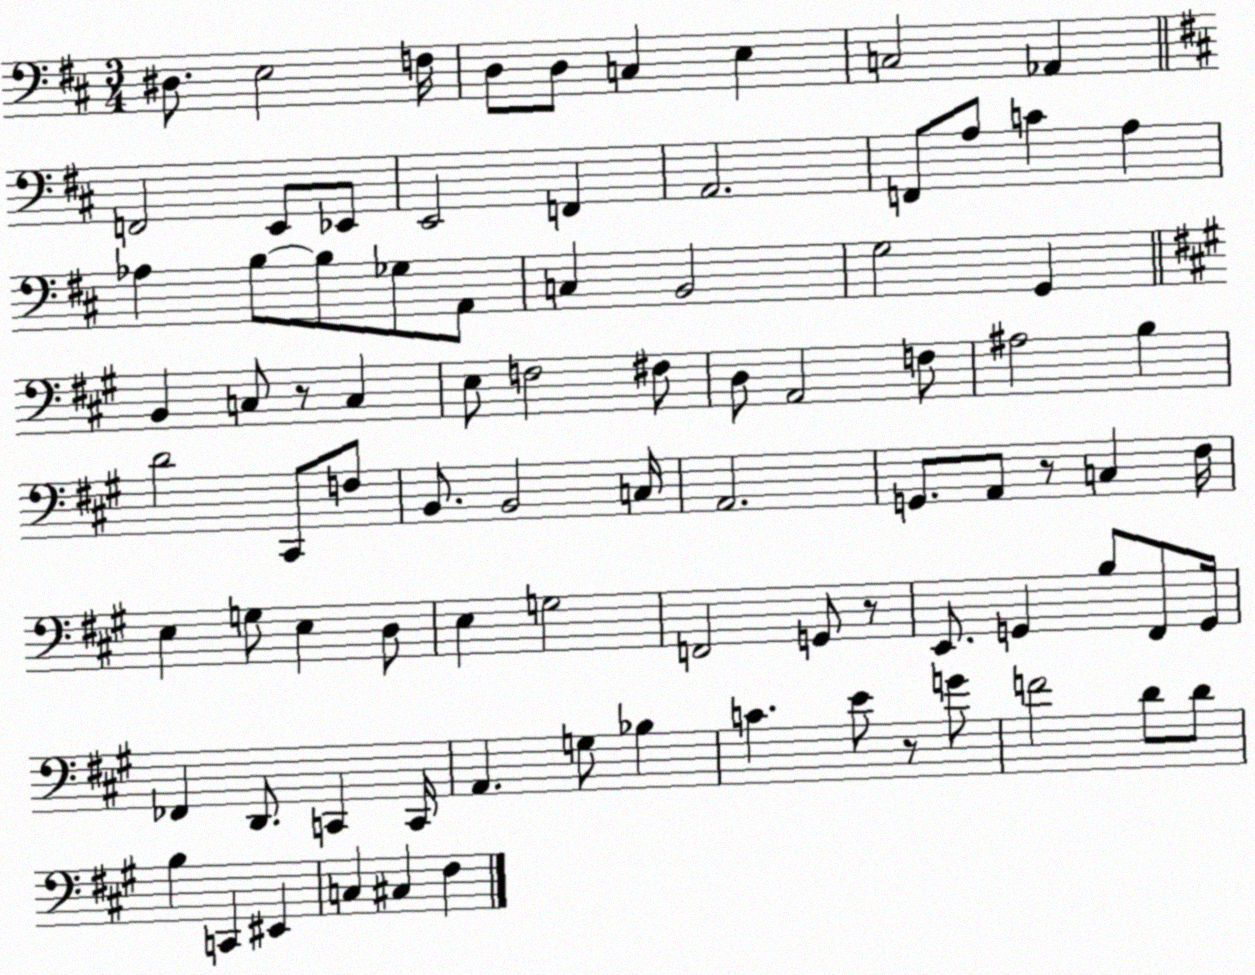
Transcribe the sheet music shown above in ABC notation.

X:1
T:
M:3/4
L:1/8
K:D clef=bass
^D,3/2 E,4 =F,/2 | D, D, =C,2 E,2 | =C,4 _A,,2 ||
K:D clef=bass
=F,,4 E,, _E,, | E,,4 =F,,2 | A,,6 | =F,, A, =C2 A,2 |
_A,2 B,- B, _G, =A,, | =C,2 B,,4 | G,4 G,,2 ||
K:A clef=bass
B,,2 =C, z =C,2 | E, =F,4 ^F, | D, A,,4 =F, | ^A,4 B,2 |
D4 C,, =F, | B,,3/2 B,,4 =C,/2 | A,,6 | =G,,3/2 A,, z =C,2 F,/2 |
E,2 =G, E,2 D, | E,2 =G,4 | =F,,4 =G,, z | E,,3/2 =G,,2 B, F,, =G,,/2 |
_F,,2 D,,3/2 =C,,2 =C,,/2 | A,,3 =G, _B,2 | =C3 E z =G | =F4 D D |
B,2 =C,,2 ^E,,2 | =C,2 ^C,2 F,2 |]